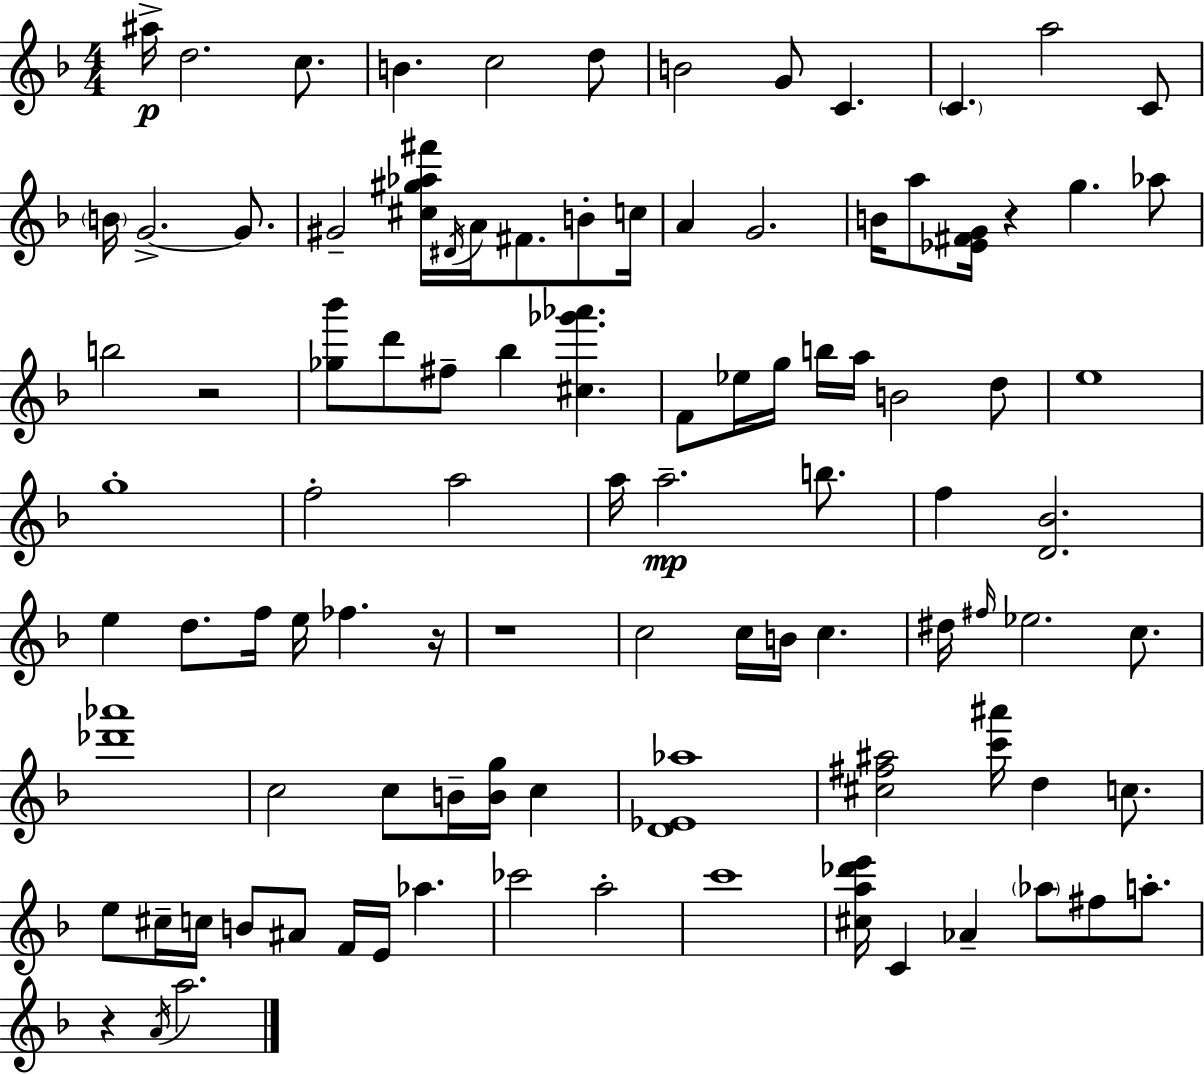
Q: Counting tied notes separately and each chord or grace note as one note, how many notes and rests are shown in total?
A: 99